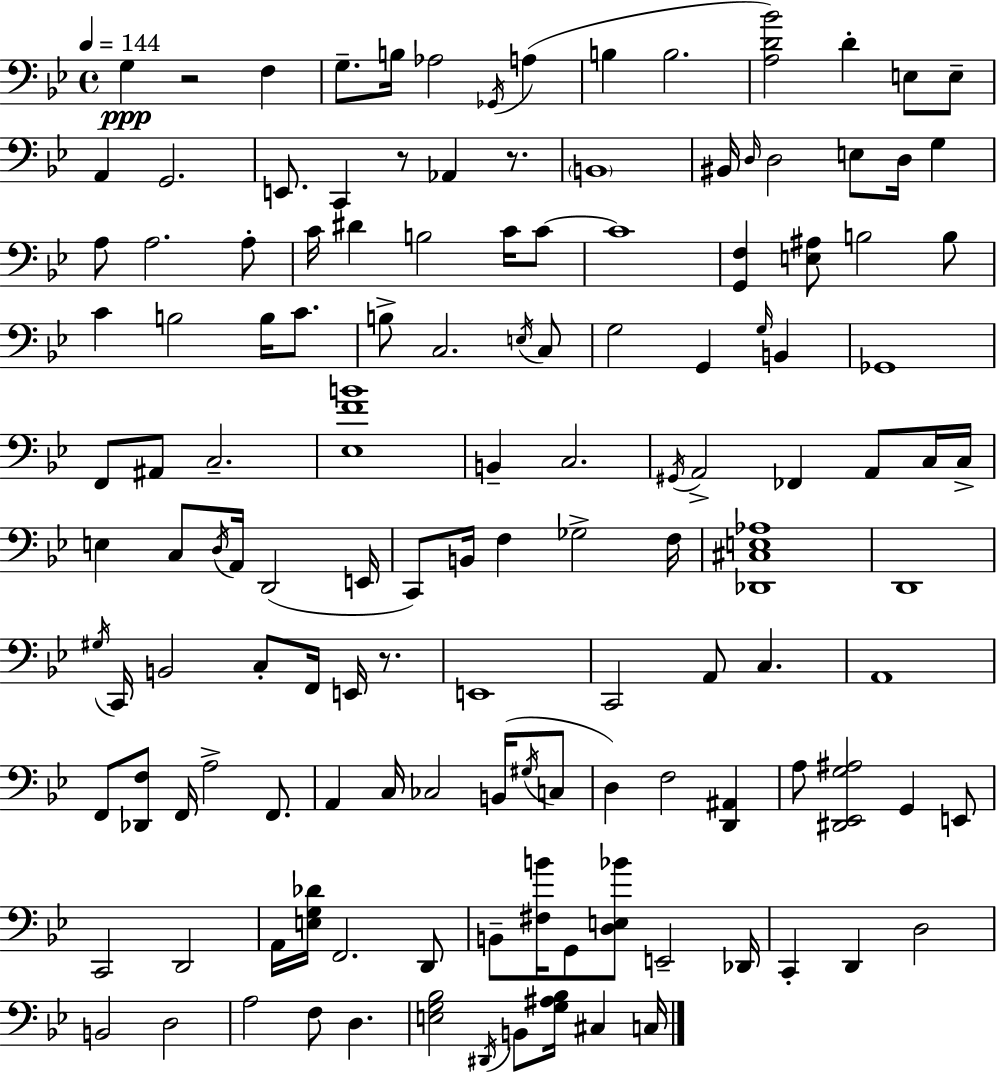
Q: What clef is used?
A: bass